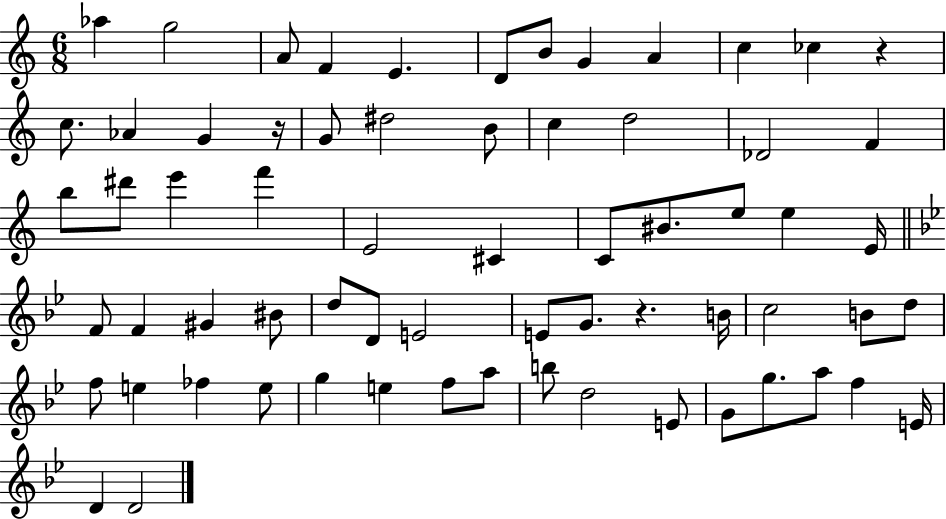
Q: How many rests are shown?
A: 3